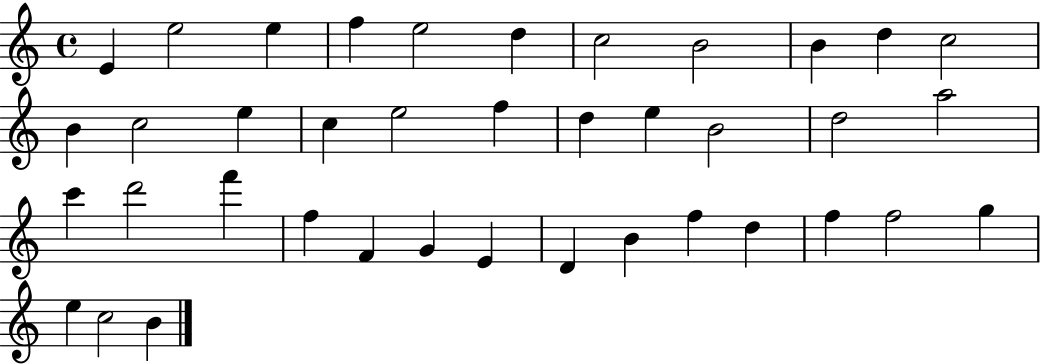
X:1
T:
M:C
L:1/8
K:C
E2 e4 e2 | f2 e4 d2 | c4 B4 | B2 d2 c4 |
B2 c4 e2 | c2 e4 f2 | d2 e2 B4 | d4 a4 |
c'2 d'4 f'2 | f2 F2 G2 E2 | D2 B2 f2 d2 | f2 f4 g2 |
e2 c4 B2 |]